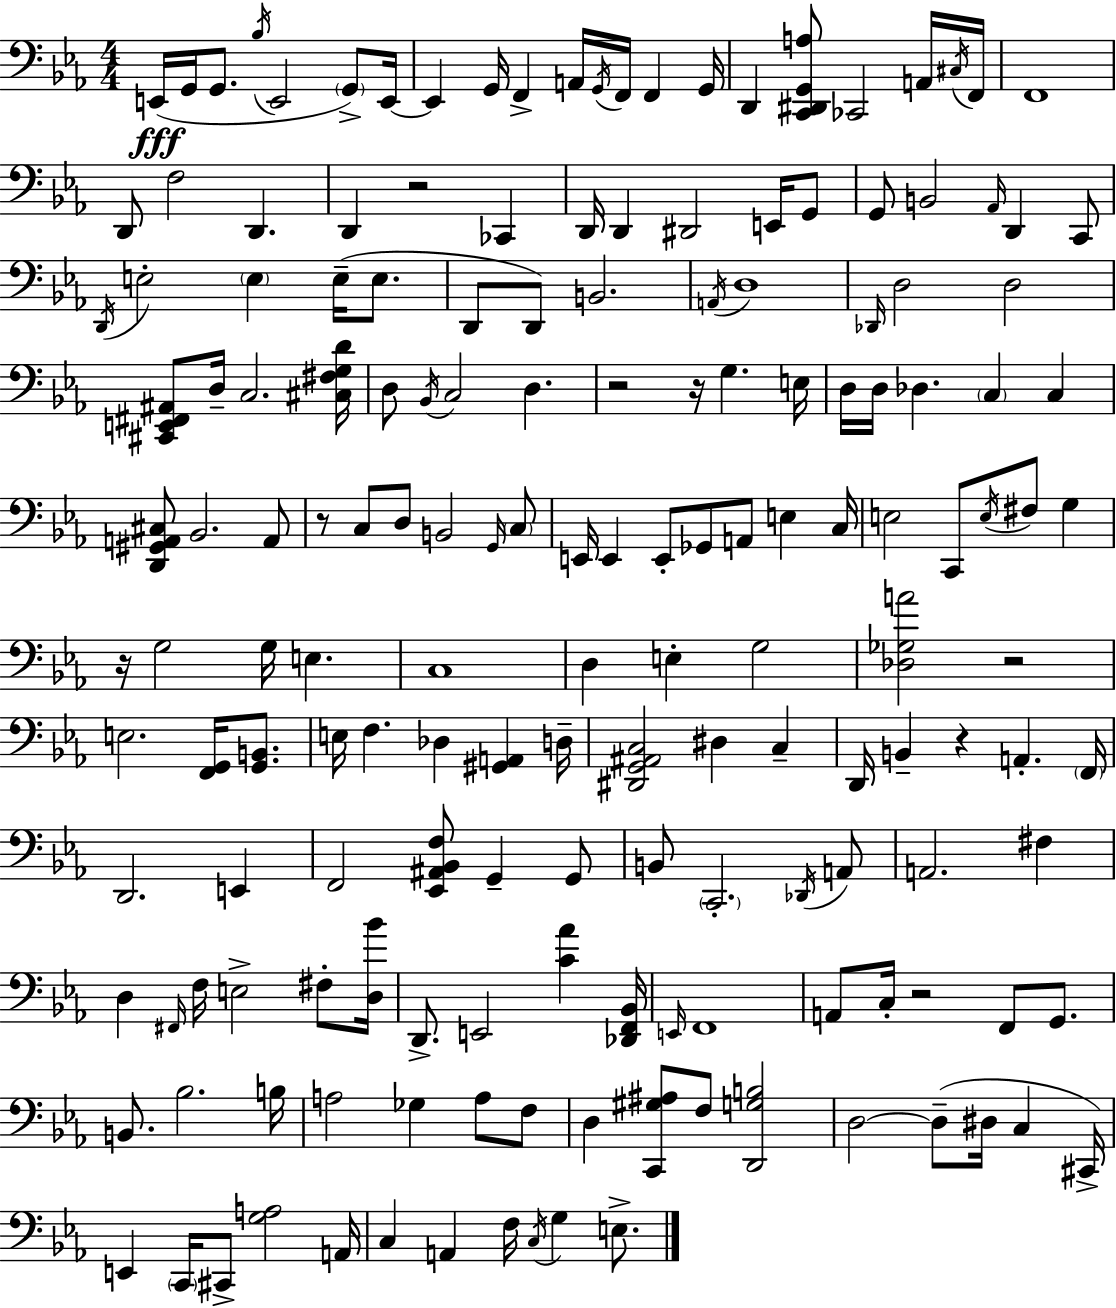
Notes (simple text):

E2/s G2/s G2/e. {Bb3/s} E2/h G2/e E2/s E2/q G2/s F2/q A2/s {G2/s} F2/s F2/q G2/s D2/q [C2,D#2,G2,A3]/e Cb2/h A2/s {C#3/s} F2/s F2/w D2/e F3/h D2/q. D2/q R/h Cb2/q D2/s D2/q D#2/h E2/s G2/e G2/e B2/h {Ab2/s} D2/q C2/e {D2/s} E3/h E3/q E3/s E3/e. D2/e D2/e B2/h. {A2/s} D3/w {Db2/s} D3/h D3/h [C#2,E2,F#2,A#2]/e D3/s C3/h. [C#3,F#3,G3,D4]/s D3/e {Bb2/s} C3/h D3/q. R/h R/s G3/q. E3/s D3/s D3/s Db3/q. C3/q C3/q [D2,G#2,A2,C#3]/e Bb2/h. A2/e R/e C3/e D3/e B2/h {G2/s} C3/e E2/s E2/q E2/e Gb2/e A2/e E3/q C3/s E3/h C2/e {E3/s} F#3/e G3/q R/s G3/h G3/s E3/q. C3/w D3/q E3/q G3/h [Db3,Gb3,A4]/h R/h E3/h. [F2,G2]/s [G2,B2]/e. E3/s F3/q. Db3/q [G#2,A2]/q D3/s [D#2,G2,A#2,C3]/h D#3/q C3/q D2/s B2/q R/q A2/q. F2/s D2/h. E2/q F2/h [Eb2,A#2,Bb2,F3]/e G2/q G2/e B2/e C2/h. {Db2/s} A2/e A2/h. F#3/q D3/q {F#2/s} F3/s E3/h F#3/e [D3,Bb4]/s D2/e. E2/h [C4,Ab4]/q [Db2,F2,Bb2]/s {E2/s} F2/w A2/e C3/s R/h F2/e G2/e. B2/e. Bb3/h. B3/s A3/h Gb3/q A3/e F3/e D3/q [C2,G#3,A#3]/e F3/e [D2,G3,B3]/h D3/h D3/e D#3/s C3/q C#2/s E2/q C2/s C#2/e [G3,A3]/h A2/s C3/q A2/q F3/s {C3/s} G3/q E3/e.